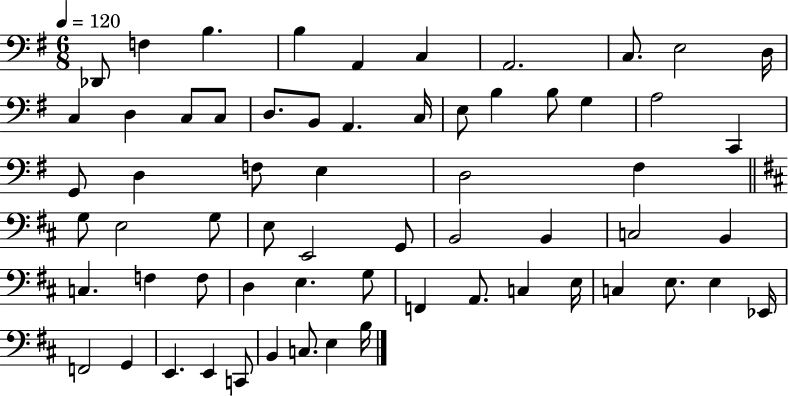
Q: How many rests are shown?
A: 0